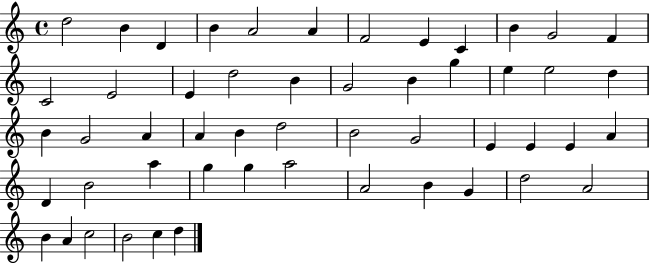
X:1
T:
M:C
L:1/8
K:C
d4 B2 D2 | B2 A4 A2 | F4 E2 C2 | B2 G4 F2 |
C4 E4 | E2 d4 B2 | G4 B2 g2 | e2 e4 d2 |
B2 G4 A2 | A2 B2 d4 | B4 G4 | E2 E2 E2 A2 |
D2 B4 a2 | g2 g2 a4 | A4 B2 G2 | d4 A4 |
B2 A2 c4 | B4 c2 d2 |]